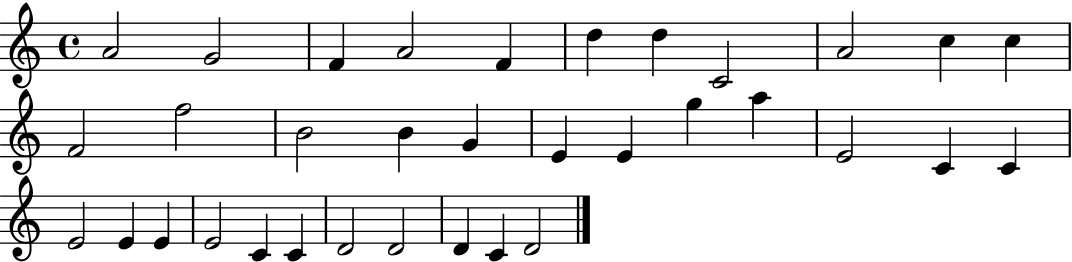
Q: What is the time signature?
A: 4/4